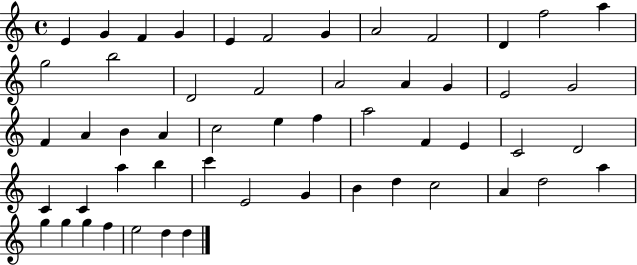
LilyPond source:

{
  \clef treble
  \time 4/4
  \defaultTimeSignature
  \key c \major
  e'4 g'4 f'4 g'4 | e'4 f'2 g'4 | a'2 f'2 | d'4 f''2 a''4 | \break g''2 b''2 | d'2 f'2 | a'2 a'4 g'4 | e'2 g'2 | \break f'4 a'4 b'4 a'4 | c''2 e''4 f''4 | a''2 f'4 e'4 | c'2 d'2 | \break c'4 c'4 a''4 b''4 | c'''4 e'2 g'4 | b'4 d''4 c''2 | a'4 d''2 a''4 | \break g''4 g''4 g''4 f''4 | e''2 d''4 d''4 | \bar "|."
}